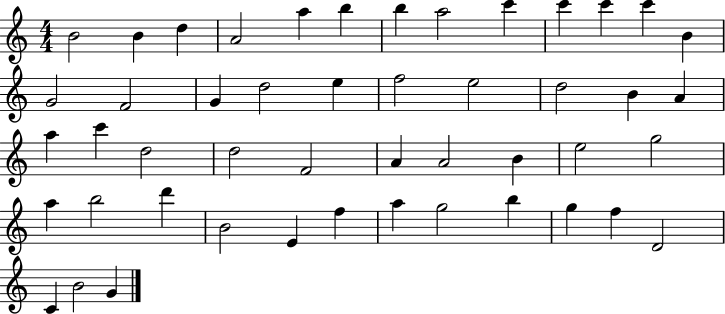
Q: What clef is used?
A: treble